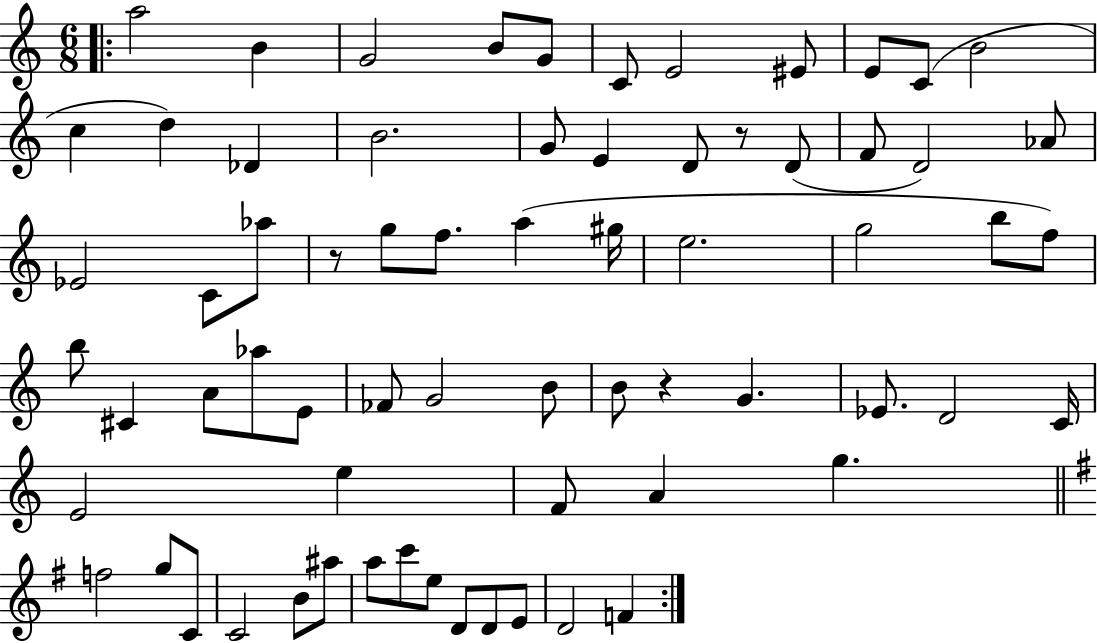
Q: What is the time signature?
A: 6/8